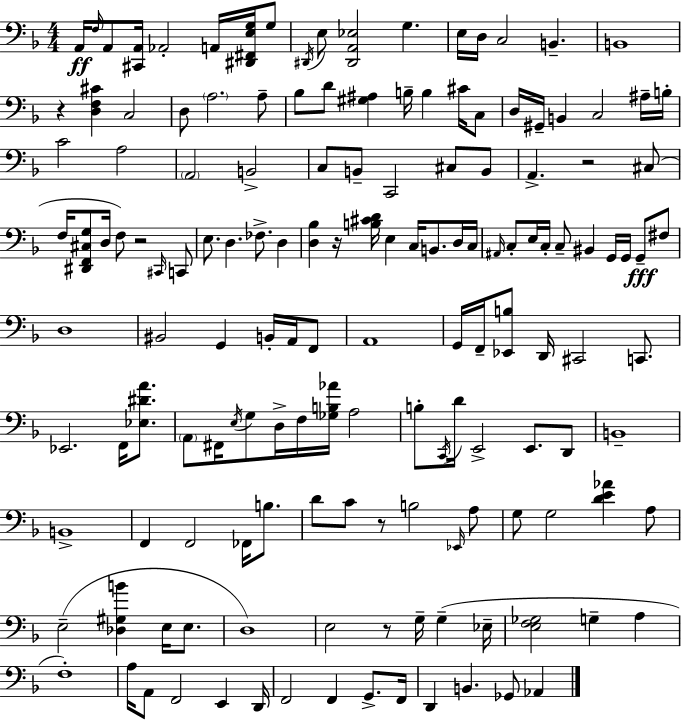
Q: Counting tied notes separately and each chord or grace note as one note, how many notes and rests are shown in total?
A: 150